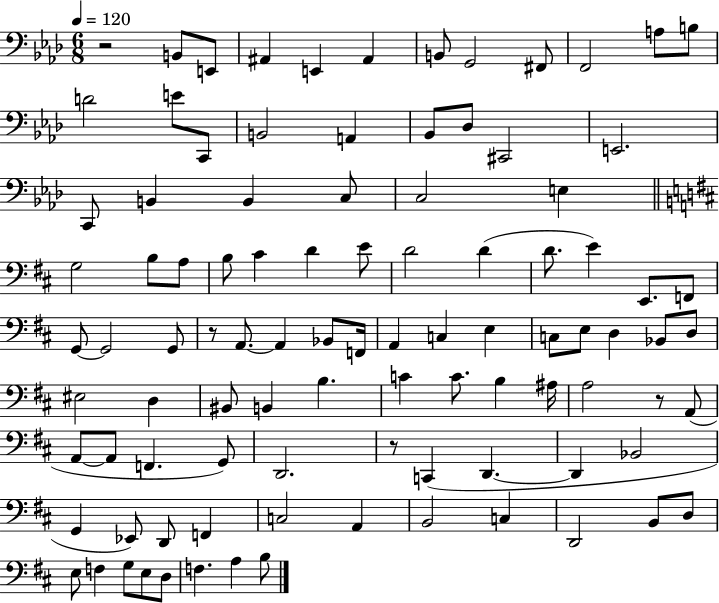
{
  \clef bass
  \numericTimeSignature
  \time 6/8
  \key aes \major
  \tempo 4 = 120
  r2 b,8 e,8 | ais,4 e,4 ais,4 | b,8 g,2 fis,8 | f,2 a8 b8 | \break d'2 e'8 c,8 | b,2 a,4 | bes,8 des8 cis,2 | e,2. | \break c,8 b,4 b,4 c8 | c2 e4 | \bar "||" \break \key d \major g2 b8 a8 | b8 cis'4 d'4 e'8 | d'2 d'4( | d'8. e'4) e,8. f,8 | \break g,8~ g,2 g,8 | r8 a,8.~ a,4 bes,8 f,16 | a,4 c4 e4 | c8 e8 d4 bes,8 d8 | \break eis2 d4 | bis,8 b,4 b4. | c'4 c'8. b4 ais16 | a2 r8 a,8( | \break a,8~ a,8 f,4. g,8) | d,2. | r8 c,4( d,4.~ | d,4 bes,2 | \break g,4 ees,8) d,8 f,4 | c2 a,4 | b,2 c4 | d,2 b,8 d8 | \break e8 f4 g8 e8 d8 | f4. a4 b8 | \bar "|."
}